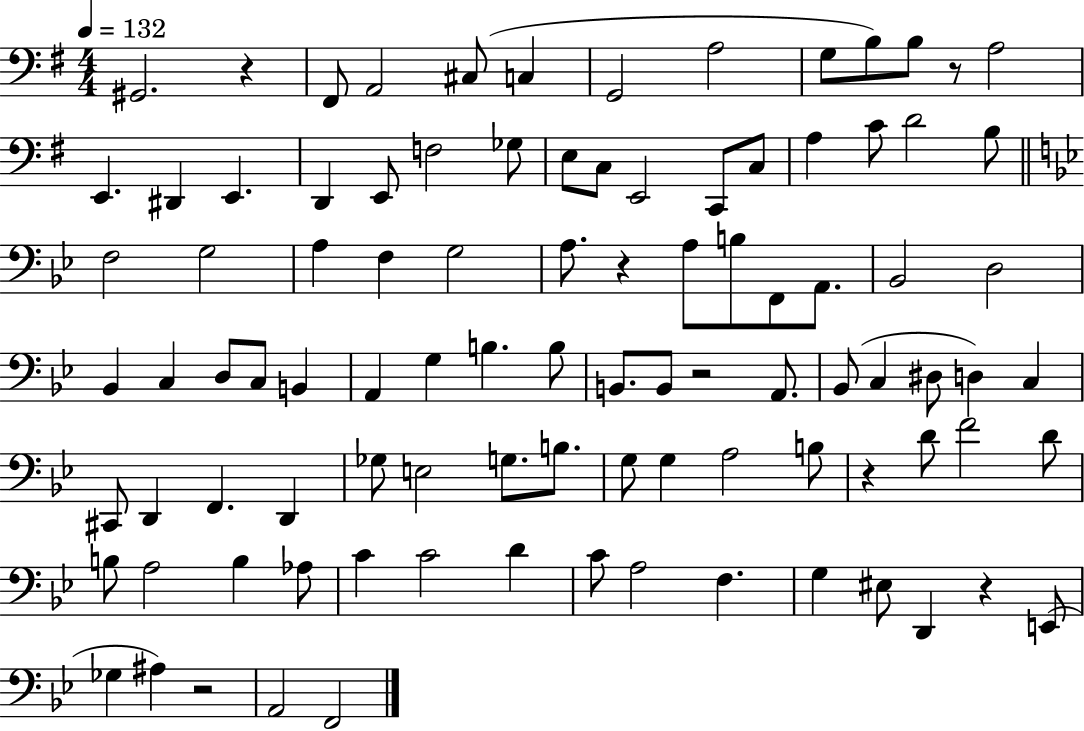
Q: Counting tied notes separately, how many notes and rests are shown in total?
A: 96